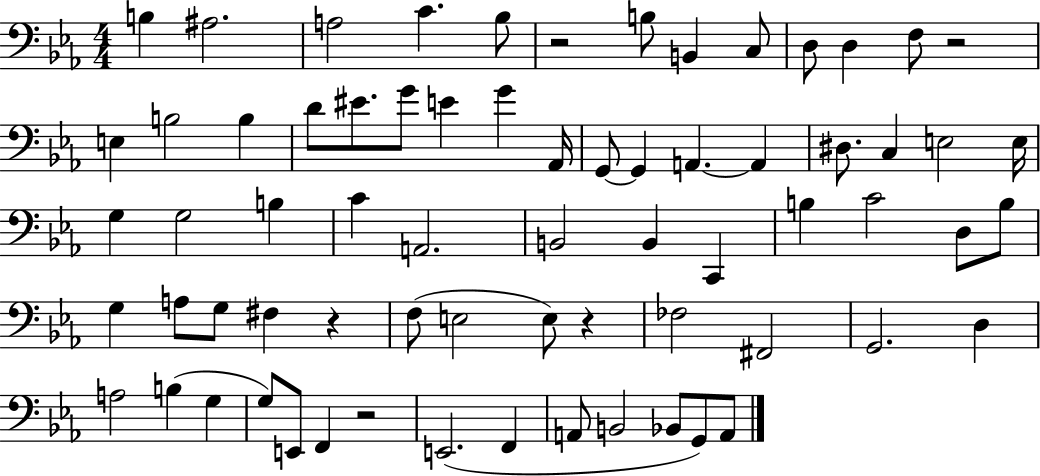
{
  \clef bass
  \numericTimeSignature
  \time 4/4
  \key ees \major
  b4 ais2. | a2 c'4. bes8 | r2 b8 b,4 c8 | d8 d4 f8 r2 | \break e4 b2 b4 | d'8 eis'8. g'8 e'4 g'4 aes,16 | g,8~ g,4 a,4.~ a,4 | dis8. c4 e2 e16 | \break g4 g2 b4 | c'4 a,2. | b,2 b,4 c,4 | b4 c'2 d8 b8 | \break g4 a8 g8 fis4 r4 | f8( e2 e8) r4 | fes2 fis,2 | g,2. d4 | \break a2 b4( g4 | g8) e,8 f,4 r2 | e,2.( f,4 | a,8 b,2 bes,8 g,8) a,8 | \break \bar "|."
}